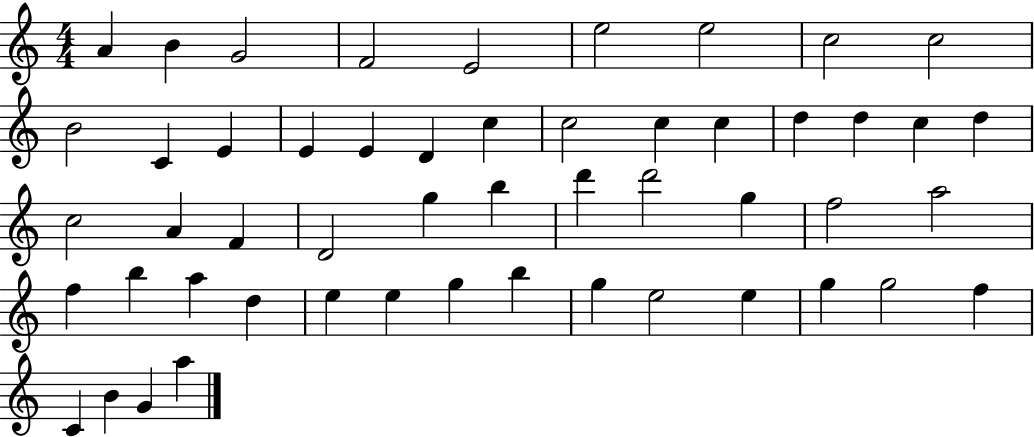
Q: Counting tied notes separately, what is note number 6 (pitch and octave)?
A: E5